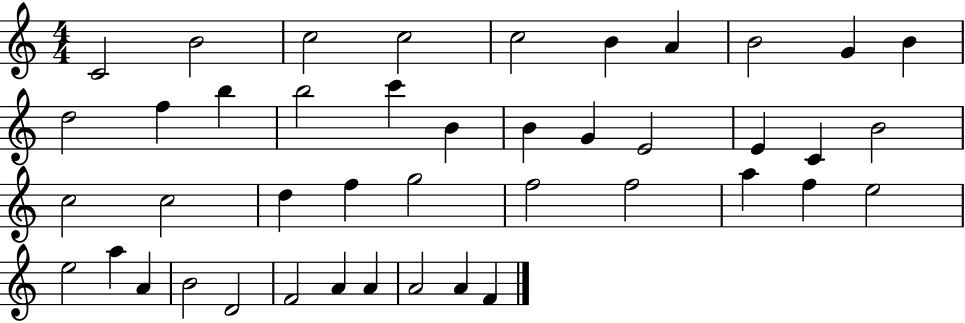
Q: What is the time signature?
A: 4/4